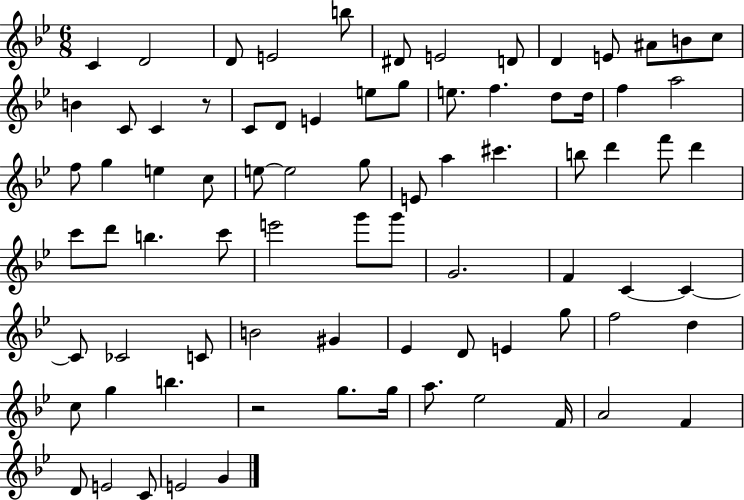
X:1
T:
M:6/8
L:1/8
K:Bb
C2 D4 | D =E4 =b | ^D =E4 =D | D2 =E ^A =B c |
=B2 C C2 z | C D =E2 =e g | =e3/2 f3 d d/2 | f2 a4 |
f g2 =e2 c | =e- =e4 g | =E a2 ^c'3 | =b d'2 f' d'2 |
c' d' =b3 c' | =e'4 g' g' | G6 | F2 C2- C2- |
C _C4 =C | =B4 ^G2 | E2 D =E2 g | f4 d2 |
c g2 =b3 | z4 g3/2 g/2 | a3/2 e4 F/2 | A4 F2 |
D =E4 C | =E4 G2 |]